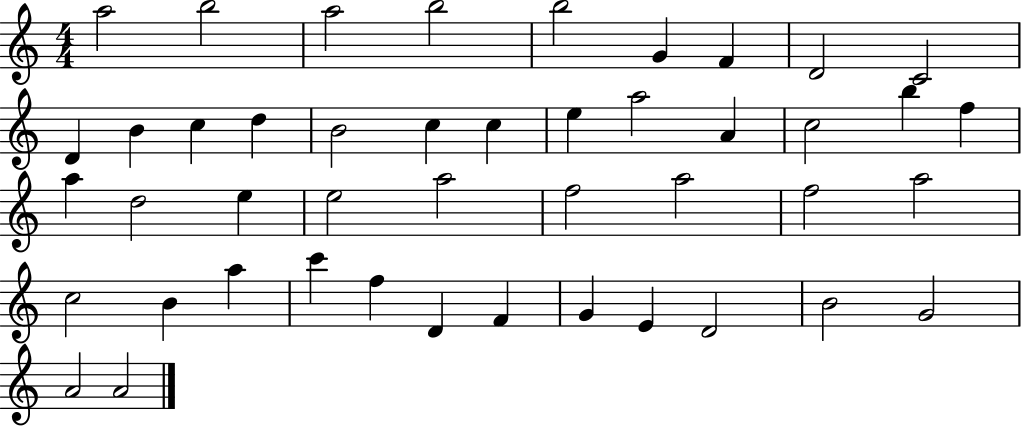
A5/h B5/h A5/h B5/h B5/h G4/q F4/q D4/h C4/h D4/q B4/q C5/q D5/q B4/h C5/q C5/q E5/q A5/h A4/q C5/h B5/q F5/q A5/q D5/h E5/q E5/h A5/h F5/h A5/h F5/h A5/h C5/h B4/q A5/q C6/q F5/q D4/q F4/q G4/q E4/q D4/h B4/h G4/h A4/h A4/h